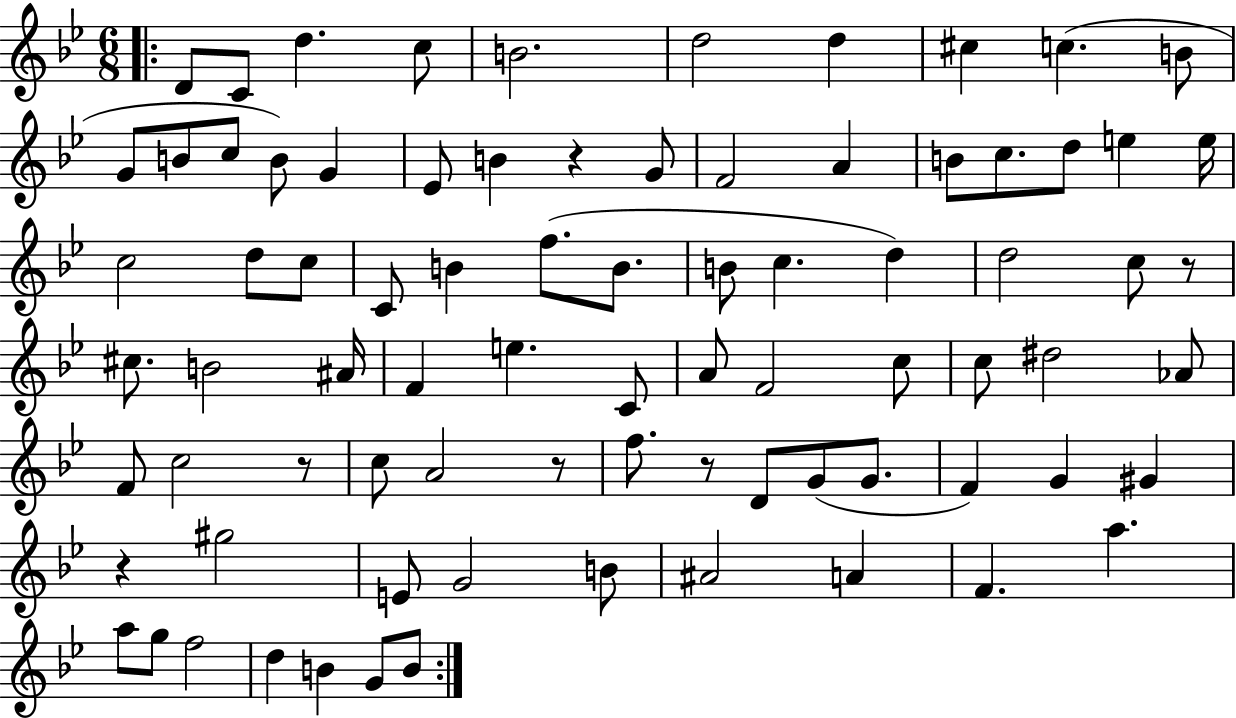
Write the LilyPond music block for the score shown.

{
  \clef treble
  \numericTimeSignature
  \time 6/8
  \key bes \major
  \repeat volta 2 { \bar ".|:" d'8 c'8 d''4. c''8 | b'2. | d''2 d''4 | cis''4 c''4.( b'8 | \break g'8 b'8 c''8 b'8) g'4 | ees'8 b'4 r4 g'8 | f'2 a'4 | b'8 c''8. d''8 e''4 e''16 | \break c''2 d''8 c''8 | c'8 b'4 f''8.( b'8. | b'8 c''4. d''4) | d''2 c''8 r8 | \break cis''8. b'2 ais'16 | f'4 e''4. c'8 | a'8 f'2 c''8 | c''8 dis''2 aes'8 | \break f'8 c''2 r8 | c''8 a'2 r8 | f''8. r8 d'8 g'8( g'8. | f'4) g'4 gis'4 | \break r4 gis''2 | e'8 g'2 b'8 | ais'2 a'4 | f'4. a''4. | \break a''8 g''8 f''2 | d''4 b'4 g'8 b'8 | }
}